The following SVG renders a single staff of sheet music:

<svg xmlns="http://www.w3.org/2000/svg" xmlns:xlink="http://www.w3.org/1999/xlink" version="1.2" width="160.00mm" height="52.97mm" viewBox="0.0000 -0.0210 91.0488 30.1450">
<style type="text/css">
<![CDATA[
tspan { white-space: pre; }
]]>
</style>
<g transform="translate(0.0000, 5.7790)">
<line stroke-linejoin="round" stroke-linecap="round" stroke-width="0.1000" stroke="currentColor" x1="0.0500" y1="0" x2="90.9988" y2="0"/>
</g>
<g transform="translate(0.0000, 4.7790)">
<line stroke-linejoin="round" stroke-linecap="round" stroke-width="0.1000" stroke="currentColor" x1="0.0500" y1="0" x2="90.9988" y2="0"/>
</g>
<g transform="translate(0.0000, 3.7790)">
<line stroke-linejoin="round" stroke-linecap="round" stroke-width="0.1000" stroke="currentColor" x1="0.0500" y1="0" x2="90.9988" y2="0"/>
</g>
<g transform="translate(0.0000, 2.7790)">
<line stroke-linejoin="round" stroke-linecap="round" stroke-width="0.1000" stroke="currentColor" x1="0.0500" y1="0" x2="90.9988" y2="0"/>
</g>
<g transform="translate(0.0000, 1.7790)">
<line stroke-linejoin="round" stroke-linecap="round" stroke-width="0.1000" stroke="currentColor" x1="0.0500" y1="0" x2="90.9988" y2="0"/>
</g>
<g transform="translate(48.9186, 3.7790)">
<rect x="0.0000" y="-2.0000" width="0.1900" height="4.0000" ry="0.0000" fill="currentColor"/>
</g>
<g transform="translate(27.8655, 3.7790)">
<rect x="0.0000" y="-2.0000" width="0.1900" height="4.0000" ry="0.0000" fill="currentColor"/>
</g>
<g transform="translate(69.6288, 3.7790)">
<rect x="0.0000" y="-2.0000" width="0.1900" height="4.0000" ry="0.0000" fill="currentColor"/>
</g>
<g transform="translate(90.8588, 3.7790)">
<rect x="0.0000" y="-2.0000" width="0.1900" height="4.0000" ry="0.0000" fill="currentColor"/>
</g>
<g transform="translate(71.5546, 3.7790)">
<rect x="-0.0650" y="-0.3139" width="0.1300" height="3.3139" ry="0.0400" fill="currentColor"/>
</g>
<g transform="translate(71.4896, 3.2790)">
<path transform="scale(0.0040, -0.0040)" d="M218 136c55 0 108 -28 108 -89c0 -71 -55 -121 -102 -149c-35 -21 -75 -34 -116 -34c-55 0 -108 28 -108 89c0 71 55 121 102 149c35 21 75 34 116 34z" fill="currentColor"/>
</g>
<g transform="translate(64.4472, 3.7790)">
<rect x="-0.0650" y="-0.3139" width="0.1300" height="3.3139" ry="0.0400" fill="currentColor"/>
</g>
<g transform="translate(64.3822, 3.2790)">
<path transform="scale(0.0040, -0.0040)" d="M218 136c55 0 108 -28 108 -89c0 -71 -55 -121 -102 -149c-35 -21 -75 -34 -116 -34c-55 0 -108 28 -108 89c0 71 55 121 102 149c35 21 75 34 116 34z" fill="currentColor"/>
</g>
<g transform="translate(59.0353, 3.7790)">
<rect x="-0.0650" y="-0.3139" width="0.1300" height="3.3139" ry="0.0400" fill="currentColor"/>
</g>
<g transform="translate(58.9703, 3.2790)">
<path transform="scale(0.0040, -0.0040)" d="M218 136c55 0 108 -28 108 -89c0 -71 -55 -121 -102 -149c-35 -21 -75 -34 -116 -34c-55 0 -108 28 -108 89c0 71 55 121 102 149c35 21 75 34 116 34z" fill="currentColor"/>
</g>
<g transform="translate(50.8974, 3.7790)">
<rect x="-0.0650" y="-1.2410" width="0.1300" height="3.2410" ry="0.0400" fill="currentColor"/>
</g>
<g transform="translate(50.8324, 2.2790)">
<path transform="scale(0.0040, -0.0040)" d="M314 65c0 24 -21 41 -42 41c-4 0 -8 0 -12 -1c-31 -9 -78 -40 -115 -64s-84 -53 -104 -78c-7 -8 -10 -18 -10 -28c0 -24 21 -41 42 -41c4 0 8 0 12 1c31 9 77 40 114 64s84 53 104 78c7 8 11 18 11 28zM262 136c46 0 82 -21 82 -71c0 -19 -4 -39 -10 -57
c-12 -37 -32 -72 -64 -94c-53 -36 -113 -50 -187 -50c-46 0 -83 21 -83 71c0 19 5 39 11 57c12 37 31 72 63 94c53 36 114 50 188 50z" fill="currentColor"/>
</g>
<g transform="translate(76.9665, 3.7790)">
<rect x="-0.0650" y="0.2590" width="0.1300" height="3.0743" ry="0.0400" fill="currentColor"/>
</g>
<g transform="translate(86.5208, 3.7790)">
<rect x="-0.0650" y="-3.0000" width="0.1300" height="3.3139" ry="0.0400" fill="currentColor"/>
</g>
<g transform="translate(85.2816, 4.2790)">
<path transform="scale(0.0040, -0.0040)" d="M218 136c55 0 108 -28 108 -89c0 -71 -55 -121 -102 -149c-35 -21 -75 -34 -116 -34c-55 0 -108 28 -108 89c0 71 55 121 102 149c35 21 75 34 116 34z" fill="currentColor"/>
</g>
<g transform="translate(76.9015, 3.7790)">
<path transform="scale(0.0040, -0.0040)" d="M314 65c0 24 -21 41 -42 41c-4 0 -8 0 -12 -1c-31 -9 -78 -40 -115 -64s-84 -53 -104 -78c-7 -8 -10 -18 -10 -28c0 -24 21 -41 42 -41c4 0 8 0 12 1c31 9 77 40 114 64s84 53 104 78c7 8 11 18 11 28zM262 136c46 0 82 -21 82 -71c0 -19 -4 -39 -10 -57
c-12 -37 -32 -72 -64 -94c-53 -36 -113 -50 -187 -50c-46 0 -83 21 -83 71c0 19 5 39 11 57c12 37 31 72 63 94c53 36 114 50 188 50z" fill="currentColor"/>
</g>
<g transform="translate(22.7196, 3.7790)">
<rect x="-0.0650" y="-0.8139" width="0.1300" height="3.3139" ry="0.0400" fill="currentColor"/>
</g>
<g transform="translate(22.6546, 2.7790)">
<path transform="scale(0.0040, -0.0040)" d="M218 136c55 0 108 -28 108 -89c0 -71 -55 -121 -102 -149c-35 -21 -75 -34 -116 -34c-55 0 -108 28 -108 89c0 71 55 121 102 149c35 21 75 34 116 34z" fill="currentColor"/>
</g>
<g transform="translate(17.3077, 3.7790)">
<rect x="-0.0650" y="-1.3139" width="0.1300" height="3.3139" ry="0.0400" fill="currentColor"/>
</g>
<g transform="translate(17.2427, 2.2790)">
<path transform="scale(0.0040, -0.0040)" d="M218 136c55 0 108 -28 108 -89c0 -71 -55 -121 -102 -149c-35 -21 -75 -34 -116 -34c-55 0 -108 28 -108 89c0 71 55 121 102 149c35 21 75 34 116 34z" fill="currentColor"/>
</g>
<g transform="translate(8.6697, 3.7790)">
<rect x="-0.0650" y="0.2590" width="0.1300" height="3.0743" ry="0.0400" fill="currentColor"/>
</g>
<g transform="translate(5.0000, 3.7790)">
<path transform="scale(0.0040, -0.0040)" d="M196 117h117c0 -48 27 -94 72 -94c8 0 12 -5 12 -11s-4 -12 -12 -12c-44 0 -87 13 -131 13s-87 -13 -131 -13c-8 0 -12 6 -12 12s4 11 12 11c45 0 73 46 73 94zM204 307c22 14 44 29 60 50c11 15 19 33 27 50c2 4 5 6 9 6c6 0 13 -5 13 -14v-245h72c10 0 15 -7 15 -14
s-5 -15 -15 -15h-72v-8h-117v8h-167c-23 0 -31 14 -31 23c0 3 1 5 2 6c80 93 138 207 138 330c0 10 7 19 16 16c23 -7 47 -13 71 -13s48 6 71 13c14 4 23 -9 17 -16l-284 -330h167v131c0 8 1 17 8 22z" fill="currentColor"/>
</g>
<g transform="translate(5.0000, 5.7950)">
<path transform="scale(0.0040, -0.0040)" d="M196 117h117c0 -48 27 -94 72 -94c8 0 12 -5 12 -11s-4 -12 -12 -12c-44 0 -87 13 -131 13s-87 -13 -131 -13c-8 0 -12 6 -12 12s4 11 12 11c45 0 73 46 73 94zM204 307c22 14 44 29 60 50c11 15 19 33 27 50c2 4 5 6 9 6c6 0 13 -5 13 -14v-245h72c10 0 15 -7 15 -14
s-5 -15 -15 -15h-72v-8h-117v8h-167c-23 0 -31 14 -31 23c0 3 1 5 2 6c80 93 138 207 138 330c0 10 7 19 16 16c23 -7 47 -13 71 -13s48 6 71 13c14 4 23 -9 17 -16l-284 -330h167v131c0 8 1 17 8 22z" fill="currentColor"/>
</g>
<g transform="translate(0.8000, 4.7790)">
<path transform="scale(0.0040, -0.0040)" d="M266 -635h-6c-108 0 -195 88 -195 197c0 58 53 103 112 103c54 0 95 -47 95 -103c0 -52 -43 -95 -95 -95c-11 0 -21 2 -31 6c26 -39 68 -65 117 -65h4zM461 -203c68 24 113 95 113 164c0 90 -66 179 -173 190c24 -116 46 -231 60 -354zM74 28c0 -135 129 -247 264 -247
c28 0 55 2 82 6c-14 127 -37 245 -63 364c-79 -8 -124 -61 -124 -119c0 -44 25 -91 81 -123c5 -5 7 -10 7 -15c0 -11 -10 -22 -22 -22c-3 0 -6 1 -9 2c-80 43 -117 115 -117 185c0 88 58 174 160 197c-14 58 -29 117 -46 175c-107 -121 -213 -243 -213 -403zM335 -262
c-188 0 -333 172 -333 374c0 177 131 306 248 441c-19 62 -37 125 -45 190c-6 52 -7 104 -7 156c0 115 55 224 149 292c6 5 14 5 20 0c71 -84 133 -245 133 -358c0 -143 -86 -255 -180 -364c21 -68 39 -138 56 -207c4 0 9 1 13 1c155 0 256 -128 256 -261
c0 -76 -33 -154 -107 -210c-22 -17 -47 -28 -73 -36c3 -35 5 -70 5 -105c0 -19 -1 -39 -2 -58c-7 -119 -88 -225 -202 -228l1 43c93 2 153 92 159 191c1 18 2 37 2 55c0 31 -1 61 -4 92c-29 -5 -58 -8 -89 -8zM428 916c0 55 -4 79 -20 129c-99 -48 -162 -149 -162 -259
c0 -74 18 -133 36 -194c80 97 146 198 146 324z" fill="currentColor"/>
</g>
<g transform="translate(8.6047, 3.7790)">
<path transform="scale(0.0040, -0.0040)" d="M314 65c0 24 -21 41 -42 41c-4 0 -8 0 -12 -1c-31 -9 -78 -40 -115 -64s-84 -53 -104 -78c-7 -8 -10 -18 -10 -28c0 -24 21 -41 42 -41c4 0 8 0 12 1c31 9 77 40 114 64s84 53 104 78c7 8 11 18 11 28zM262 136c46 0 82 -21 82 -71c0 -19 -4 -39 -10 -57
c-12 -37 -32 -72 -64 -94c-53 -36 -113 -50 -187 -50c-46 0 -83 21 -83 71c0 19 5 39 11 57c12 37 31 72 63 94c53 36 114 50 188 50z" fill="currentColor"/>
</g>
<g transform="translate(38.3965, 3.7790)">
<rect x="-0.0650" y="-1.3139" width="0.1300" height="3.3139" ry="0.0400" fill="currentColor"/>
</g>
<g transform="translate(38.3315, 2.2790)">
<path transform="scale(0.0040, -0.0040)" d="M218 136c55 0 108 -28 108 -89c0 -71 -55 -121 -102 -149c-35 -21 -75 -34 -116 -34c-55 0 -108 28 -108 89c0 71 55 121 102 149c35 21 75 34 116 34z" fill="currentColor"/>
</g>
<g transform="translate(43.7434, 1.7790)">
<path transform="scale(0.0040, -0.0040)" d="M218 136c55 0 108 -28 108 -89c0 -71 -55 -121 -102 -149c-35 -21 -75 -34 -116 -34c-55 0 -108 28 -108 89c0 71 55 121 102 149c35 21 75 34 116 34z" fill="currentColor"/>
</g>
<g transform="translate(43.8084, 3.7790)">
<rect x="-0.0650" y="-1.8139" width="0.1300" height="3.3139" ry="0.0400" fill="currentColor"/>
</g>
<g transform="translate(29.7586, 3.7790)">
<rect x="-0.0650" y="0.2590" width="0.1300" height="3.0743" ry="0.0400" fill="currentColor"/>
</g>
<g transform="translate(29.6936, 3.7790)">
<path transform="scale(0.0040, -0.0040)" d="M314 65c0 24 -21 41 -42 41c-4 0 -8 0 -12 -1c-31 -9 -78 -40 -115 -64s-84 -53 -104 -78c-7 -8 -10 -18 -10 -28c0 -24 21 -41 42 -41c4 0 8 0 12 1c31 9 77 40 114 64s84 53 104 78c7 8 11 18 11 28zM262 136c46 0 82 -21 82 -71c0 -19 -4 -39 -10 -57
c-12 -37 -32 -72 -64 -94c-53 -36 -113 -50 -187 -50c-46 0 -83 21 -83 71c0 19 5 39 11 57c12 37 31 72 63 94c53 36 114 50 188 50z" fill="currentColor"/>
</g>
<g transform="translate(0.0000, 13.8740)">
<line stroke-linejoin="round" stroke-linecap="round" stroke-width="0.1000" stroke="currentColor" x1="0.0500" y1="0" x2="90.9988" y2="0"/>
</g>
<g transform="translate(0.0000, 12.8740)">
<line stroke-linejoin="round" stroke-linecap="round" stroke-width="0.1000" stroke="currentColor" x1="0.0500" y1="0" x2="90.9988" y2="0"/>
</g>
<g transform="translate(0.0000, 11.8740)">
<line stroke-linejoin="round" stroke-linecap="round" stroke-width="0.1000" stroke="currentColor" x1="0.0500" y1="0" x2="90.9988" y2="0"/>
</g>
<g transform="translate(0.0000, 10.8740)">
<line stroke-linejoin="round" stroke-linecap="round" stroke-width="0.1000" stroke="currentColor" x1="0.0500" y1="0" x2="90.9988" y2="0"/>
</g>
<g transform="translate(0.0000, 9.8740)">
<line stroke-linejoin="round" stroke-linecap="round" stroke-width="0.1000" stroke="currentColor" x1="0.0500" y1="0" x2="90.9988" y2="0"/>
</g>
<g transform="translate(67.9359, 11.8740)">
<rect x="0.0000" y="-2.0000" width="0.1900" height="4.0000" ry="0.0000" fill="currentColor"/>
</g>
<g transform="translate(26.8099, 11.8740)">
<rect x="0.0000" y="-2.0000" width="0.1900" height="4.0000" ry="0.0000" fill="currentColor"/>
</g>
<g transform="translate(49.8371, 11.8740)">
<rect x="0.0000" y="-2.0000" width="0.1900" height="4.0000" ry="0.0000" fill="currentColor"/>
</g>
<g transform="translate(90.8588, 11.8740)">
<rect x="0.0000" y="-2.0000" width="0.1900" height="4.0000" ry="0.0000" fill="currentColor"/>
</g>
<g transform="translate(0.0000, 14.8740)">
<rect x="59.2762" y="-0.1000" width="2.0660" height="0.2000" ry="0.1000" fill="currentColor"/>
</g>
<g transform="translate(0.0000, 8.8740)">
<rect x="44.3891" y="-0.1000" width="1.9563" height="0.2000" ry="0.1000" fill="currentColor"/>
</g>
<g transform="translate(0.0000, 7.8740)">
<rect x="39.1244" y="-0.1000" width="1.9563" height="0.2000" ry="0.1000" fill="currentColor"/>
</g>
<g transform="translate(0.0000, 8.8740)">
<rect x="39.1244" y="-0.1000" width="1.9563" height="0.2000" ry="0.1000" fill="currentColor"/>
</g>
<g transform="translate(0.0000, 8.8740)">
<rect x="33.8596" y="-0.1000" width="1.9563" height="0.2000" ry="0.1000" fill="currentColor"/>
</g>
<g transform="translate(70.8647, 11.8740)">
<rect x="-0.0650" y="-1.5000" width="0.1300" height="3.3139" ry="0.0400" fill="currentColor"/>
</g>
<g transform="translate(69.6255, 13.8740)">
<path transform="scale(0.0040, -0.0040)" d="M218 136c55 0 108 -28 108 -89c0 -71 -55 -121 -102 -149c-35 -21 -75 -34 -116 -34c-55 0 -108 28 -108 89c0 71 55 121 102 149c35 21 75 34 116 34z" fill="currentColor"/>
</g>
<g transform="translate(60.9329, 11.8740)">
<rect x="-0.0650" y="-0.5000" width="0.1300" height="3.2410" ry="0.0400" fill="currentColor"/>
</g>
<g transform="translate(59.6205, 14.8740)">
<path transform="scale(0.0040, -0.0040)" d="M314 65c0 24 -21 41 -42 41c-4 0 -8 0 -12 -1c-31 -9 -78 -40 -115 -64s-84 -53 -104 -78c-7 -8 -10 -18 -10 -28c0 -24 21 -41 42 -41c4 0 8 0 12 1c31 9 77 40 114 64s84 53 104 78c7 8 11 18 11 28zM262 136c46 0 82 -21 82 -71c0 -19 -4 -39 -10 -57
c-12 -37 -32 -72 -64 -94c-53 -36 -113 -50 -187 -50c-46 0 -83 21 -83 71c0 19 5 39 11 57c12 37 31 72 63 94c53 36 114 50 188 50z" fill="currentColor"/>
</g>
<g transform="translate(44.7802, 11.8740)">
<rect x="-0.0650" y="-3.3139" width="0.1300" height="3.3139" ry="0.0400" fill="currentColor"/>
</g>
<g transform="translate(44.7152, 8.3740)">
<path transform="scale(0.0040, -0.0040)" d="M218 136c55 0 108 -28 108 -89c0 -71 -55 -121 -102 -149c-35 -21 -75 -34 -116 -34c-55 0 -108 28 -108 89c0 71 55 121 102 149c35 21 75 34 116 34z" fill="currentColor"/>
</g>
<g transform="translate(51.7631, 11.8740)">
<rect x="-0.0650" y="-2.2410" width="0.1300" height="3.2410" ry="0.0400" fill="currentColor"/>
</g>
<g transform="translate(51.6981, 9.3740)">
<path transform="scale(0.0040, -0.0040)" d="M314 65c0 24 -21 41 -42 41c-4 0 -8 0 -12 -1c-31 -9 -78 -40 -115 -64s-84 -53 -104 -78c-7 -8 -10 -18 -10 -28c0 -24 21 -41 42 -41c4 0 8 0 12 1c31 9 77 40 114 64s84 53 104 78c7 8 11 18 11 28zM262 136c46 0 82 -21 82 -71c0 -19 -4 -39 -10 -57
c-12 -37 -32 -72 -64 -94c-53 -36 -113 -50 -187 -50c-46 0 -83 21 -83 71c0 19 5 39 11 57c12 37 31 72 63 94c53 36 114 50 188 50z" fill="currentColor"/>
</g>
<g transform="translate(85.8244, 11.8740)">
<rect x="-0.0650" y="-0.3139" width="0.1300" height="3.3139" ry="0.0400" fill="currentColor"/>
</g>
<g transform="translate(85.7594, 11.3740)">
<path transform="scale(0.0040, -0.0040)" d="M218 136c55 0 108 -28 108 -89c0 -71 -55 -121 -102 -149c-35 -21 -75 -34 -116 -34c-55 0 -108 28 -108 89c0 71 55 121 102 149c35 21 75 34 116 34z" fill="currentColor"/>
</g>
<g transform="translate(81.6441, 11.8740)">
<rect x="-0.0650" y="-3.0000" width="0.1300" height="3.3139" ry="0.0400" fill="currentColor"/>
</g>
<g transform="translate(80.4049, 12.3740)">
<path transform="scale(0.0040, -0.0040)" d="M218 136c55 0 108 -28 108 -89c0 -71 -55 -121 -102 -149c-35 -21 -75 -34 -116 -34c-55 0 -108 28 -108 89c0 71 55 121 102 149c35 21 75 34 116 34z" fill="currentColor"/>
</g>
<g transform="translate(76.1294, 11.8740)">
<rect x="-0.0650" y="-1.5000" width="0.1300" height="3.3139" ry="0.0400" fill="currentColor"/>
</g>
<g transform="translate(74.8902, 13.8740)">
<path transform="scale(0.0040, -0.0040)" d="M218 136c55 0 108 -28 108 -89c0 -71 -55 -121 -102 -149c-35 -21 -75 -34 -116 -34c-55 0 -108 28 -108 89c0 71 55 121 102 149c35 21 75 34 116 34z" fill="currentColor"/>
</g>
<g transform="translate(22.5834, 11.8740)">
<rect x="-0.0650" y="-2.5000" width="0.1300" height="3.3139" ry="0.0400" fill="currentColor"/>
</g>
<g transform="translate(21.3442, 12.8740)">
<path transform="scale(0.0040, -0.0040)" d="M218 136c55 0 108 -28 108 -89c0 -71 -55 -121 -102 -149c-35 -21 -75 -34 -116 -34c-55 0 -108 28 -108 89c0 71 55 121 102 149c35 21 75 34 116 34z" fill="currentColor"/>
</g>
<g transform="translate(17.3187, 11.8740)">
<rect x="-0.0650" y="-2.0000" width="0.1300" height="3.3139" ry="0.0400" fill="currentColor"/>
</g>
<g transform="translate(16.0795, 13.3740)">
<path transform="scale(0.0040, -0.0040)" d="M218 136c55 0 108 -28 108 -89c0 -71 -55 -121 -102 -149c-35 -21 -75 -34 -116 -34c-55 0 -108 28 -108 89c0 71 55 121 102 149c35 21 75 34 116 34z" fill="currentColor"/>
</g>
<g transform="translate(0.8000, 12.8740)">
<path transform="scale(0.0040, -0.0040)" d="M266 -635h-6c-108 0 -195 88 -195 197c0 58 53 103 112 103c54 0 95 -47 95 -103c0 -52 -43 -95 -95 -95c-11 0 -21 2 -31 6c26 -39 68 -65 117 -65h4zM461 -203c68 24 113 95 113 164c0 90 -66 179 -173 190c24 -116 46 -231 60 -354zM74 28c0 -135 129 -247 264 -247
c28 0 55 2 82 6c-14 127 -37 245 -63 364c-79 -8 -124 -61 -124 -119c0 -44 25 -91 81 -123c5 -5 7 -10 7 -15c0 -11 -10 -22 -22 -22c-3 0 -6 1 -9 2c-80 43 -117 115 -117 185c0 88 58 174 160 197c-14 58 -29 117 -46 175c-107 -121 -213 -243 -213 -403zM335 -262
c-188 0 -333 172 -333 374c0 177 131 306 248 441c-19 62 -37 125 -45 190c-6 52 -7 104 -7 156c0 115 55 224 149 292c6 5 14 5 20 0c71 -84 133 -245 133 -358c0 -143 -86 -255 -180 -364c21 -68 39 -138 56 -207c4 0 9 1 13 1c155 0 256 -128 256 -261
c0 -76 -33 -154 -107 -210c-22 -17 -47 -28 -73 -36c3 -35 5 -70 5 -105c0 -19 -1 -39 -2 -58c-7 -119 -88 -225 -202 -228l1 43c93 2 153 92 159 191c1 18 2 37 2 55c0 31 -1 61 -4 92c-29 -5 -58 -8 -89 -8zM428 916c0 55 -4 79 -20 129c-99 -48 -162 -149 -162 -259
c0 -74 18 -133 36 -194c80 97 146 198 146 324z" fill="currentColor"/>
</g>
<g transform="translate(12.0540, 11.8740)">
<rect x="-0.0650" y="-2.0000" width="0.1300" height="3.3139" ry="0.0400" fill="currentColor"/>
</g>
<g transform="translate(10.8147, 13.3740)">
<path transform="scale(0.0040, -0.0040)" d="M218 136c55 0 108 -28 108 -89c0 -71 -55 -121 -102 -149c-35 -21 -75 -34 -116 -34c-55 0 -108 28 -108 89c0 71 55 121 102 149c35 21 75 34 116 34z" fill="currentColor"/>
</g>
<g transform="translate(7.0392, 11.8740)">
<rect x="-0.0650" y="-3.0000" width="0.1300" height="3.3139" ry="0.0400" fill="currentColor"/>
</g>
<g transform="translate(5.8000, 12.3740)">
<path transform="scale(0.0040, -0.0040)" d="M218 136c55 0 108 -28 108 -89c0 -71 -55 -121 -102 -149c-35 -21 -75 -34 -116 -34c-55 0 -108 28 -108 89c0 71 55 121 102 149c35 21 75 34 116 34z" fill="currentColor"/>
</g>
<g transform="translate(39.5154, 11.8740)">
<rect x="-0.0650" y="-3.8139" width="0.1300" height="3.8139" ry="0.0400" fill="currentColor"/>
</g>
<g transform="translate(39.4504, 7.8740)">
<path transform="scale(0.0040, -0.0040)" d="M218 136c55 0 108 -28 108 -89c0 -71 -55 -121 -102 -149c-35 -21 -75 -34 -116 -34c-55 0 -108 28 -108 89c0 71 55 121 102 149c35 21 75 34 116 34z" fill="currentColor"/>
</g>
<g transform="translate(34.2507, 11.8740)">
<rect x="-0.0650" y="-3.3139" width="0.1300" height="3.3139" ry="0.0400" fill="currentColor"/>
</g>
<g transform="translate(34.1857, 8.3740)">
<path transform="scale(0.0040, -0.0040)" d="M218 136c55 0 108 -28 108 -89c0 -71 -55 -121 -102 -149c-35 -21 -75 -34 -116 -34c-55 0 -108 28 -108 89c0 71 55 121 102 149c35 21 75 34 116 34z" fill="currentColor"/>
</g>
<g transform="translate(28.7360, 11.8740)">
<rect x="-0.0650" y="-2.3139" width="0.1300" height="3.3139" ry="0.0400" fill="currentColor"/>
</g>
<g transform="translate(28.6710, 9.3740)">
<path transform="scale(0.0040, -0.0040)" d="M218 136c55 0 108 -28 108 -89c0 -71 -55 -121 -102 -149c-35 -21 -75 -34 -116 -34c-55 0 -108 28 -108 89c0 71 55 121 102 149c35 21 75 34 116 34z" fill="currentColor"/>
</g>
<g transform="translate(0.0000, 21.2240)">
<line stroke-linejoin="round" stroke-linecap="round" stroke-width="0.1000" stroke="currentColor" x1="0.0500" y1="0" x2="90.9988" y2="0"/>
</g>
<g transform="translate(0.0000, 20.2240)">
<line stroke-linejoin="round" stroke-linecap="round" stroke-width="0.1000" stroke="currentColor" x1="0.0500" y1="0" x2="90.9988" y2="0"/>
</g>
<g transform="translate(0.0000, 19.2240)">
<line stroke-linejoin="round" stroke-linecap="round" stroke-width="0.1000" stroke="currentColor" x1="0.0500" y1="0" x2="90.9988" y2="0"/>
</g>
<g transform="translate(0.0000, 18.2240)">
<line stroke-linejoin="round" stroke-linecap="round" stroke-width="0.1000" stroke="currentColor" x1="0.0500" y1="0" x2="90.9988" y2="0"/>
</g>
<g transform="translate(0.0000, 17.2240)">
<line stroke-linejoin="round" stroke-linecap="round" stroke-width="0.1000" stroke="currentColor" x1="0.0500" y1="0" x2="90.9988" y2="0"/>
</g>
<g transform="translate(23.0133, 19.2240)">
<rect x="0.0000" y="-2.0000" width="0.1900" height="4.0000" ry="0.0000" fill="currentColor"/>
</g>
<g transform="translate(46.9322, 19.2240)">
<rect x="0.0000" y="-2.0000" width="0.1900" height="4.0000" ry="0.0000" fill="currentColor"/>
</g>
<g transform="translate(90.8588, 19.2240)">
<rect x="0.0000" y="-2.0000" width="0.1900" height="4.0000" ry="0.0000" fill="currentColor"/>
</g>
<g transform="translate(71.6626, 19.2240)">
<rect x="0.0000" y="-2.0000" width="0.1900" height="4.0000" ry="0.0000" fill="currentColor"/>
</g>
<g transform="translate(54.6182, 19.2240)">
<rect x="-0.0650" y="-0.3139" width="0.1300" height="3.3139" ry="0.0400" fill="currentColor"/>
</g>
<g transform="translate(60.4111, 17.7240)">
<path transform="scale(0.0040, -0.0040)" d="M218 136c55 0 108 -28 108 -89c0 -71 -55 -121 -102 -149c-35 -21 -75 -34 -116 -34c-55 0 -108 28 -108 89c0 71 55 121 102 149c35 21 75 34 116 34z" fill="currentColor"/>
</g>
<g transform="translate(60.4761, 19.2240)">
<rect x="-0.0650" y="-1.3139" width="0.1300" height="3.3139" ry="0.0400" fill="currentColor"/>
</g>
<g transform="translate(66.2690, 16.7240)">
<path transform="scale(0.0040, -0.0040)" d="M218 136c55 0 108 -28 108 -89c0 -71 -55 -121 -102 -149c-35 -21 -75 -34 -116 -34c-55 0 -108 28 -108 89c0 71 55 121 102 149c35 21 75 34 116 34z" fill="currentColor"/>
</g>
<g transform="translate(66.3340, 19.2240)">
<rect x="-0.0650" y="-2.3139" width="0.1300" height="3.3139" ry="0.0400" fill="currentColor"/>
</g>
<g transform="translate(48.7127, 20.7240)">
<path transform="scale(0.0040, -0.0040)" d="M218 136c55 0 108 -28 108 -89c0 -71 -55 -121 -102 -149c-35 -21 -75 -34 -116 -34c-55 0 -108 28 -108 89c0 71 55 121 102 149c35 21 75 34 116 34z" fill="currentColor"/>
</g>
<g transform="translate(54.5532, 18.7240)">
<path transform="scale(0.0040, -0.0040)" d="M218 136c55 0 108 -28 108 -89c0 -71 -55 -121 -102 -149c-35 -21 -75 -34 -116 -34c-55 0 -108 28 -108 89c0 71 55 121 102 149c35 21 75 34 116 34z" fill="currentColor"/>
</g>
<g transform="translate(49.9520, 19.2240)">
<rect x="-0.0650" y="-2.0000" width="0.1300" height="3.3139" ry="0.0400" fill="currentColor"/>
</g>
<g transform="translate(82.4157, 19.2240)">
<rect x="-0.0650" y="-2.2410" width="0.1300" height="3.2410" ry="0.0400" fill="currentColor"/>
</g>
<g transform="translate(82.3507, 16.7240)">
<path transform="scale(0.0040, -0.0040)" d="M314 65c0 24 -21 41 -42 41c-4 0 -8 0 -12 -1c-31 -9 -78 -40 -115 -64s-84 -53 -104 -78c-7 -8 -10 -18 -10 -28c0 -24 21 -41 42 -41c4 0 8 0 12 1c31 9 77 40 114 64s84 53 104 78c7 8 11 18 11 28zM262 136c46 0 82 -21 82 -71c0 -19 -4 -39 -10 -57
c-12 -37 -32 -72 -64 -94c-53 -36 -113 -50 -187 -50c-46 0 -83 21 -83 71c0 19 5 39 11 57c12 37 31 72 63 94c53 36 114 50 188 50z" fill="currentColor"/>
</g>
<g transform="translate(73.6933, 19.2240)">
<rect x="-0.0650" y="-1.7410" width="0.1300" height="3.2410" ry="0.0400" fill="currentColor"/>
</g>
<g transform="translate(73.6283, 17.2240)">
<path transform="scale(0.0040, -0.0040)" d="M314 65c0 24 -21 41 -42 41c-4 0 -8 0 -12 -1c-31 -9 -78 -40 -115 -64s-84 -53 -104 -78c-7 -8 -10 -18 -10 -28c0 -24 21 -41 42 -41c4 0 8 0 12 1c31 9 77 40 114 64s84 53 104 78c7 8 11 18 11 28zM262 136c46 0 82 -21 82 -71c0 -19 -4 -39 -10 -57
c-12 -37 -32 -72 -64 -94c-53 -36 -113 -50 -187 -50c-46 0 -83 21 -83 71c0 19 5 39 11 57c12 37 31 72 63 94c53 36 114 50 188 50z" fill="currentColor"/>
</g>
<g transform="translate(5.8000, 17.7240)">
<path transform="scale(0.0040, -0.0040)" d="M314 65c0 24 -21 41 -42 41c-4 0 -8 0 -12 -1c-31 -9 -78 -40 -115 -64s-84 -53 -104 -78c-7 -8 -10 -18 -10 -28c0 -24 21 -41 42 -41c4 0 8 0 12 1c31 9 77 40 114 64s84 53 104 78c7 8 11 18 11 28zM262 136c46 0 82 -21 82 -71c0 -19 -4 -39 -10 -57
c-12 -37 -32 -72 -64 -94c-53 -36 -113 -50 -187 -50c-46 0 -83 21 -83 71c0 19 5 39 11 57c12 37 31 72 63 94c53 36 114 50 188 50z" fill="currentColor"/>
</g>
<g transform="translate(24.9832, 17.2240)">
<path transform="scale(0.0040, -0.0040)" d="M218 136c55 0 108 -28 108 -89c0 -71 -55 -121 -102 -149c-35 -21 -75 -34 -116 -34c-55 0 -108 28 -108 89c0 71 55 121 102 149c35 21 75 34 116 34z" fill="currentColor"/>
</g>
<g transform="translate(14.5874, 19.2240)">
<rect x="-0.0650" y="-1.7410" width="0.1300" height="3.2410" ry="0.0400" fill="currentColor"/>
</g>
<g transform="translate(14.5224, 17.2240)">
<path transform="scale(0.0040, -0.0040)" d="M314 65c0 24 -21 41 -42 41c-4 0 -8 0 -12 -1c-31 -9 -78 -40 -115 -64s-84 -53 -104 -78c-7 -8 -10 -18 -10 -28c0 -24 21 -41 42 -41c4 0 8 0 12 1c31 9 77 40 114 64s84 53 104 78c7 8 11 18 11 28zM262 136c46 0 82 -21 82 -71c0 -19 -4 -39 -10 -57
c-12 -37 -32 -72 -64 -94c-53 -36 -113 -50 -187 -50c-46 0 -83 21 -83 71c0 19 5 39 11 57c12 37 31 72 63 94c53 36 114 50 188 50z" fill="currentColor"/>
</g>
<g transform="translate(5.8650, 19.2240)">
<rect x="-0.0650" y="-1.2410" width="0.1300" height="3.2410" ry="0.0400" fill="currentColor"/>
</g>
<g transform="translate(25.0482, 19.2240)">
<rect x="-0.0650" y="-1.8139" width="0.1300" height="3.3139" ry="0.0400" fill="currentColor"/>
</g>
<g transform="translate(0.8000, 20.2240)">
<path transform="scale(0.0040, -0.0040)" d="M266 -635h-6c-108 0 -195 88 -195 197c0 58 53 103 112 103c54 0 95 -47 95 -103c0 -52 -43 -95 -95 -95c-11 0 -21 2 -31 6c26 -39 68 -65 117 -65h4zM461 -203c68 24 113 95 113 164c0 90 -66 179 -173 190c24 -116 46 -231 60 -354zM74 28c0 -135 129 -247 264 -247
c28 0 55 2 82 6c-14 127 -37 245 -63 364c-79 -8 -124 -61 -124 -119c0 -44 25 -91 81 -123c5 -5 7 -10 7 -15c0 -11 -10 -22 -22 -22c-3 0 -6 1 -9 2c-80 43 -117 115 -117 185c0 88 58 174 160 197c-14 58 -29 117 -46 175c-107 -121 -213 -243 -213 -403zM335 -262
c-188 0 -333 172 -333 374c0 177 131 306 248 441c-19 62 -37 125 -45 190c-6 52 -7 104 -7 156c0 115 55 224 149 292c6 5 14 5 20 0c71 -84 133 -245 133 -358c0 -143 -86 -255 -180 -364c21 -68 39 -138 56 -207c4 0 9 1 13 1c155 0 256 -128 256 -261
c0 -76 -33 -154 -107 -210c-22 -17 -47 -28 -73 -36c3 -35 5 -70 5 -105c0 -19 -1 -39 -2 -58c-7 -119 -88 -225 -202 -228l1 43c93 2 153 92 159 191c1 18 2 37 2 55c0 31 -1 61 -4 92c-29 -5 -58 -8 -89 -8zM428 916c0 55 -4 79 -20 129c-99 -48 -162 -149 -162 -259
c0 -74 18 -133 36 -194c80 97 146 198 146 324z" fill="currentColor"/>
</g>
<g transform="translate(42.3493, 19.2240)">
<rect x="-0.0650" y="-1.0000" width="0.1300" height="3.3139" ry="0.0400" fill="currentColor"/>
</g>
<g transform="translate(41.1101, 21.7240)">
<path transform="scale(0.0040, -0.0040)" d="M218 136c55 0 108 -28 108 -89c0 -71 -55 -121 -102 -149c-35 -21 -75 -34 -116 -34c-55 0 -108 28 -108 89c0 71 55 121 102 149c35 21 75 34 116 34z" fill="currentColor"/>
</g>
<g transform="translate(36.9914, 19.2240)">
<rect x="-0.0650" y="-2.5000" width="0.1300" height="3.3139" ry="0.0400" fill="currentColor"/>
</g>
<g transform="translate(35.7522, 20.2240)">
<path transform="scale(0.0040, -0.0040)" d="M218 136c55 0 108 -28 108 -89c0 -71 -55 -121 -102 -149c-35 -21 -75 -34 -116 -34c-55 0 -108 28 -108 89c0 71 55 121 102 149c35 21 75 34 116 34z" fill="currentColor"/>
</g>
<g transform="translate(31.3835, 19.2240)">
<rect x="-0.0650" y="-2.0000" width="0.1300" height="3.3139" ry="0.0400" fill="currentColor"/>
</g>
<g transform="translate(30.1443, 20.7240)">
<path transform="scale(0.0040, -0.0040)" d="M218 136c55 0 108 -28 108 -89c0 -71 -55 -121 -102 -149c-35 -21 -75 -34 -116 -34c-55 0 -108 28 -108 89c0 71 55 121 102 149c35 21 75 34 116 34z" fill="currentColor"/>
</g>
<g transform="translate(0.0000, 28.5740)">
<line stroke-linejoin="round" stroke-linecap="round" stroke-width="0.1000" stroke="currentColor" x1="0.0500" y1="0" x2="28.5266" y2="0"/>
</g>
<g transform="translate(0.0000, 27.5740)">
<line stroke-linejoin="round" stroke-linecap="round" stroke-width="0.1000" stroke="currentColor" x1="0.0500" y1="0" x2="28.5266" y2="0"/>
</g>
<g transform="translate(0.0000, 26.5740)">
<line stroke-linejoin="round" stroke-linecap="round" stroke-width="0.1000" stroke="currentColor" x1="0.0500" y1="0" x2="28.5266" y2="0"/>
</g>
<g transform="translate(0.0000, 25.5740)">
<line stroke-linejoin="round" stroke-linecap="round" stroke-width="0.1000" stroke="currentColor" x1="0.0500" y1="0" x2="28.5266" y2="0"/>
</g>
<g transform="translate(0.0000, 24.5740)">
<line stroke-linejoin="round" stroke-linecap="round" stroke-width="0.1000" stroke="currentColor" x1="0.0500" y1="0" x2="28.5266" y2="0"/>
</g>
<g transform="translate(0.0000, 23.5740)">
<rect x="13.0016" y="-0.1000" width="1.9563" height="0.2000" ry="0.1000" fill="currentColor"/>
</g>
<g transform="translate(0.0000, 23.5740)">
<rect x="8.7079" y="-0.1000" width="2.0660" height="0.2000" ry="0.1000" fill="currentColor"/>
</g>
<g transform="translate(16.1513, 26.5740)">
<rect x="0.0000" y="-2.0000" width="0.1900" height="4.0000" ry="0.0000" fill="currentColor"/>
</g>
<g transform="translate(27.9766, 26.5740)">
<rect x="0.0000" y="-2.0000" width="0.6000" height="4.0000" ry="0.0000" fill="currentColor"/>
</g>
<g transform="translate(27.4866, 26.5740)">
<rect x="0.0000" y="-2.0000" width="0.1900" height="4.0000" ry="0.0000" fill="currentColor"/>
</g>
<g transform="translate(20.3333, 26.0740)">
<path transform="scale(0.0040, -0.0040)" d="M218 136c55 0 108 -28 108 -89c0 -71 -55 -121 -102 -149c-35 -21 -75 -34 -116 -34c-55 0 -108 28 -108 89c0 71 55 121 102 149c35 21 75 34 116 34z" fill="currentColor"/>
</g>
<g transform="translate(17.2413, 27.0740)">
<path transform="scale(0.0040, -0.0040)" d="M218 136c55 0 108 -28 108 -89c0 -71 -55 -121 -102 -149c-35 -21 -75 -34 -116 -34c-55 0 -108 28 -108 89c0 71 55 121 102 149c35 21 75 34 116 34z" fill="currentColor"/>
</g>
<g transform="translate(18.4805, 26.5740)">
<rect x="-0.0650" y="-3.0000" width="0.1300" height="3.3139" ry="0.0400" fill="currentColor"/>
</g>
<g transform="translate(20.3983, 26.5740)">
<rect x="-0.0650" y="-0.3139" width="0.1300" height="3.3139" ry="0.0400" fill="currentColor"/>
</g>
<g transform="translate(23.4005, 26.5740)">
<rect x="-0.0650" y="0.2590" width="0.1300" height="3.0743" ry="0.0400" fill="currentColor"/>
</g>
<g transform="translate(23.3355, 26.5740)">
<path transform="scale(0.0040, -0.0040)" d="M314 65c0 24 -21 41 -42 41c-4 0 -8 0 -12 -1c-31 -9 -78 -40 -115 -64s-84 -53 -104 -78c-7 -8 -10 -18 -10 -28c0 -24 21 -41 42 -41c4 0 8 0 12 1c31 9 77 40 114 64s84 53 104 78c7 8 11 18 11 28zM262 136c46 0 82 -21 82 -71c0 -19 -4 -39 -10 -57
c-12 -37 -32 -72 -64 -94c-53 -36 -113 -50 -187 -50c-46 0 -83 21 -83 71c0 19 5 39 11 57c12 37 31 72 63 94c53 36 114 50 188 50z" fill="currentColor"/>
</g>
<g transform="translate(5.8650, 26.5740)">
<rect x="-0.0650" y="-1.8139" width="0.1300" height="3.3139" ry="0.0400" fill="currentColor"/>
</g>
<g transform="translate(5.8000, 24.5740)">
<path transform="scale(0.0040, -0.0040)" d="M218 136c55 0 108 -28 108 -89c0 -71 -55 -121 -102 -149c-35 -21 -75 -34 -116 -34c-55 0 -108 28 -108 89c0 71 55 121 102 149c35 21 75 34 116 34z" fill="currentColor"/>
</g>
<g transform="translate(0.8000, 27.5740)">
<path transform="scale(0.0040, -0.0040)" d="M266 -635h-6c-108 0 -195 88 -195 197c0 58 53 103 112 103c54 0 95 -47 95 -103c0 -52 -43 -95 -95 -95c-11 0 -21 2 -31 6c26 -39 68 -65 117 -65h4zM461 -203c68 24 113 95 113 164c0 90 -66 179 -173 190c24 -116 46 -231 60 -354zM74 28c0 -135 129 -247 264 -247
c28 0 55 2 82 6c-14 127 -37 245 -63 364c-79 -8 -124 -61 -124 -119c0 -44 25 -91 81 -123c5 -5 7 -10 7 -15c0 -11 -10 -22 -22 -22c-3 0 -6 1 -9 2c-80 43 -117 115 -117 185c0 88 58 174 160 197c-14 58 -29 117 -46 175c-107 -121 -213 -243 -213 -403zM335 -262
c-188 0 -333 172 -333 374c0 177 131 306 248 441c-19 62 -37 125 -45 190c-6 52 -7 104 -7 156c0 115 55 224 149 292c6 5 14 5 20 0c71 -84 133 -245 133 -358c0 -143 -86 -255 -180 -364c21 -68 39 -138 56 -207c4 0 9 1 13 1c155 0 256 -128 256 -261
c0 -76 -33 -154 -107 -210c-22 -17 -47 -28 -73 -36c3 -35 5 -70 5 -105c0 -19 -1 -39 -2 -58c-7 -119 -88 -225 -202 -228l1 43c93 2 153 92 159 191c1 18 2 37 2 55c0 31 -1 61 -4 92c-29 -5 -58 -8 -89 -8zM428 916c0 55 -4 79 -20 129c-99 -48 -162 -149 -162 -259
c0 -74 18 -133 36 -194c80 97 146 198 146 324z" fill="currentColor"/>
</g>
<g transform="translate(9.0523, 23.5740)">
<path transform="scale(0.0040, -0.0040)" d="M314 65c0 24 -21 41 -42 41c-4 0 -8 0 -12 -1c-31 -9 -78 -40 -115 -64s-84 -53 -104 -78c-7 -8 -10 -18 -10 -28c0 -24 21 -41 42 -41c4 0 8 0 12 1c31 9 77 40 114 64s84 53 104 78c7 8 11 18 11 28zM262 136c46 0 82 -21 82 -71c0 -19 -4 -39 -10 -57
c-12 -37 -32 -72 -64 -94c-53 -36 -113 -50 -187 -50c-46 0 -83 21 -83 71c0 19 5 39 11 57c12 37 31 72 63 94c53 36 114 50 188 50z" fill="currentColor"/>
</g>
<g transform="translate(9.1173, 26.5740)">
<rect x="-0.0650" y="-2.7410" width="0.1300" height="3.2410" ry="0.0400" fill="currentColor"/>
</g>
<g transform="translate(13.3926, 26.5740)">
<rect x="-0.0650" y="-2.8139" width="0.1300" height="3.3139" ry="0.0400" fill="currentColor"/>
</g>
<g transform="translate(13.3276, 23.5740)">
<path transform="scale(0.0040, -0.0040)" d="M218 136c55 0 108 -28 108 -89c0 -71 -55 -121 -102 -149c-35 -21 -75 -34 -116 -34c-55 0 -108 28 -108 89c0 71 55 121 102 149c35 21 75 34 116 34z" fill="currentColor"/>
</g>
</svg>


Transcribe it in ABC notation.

X:1
T:
M:4/4
L:1/8
K:C
B4 e2 d2 | B4 e2 f2 | e4 c2 c2 | c2 B4 A2 |
A2 F2 F2 G2 | g2 b2 c'2 b2 | g4 C4 | E2 E2 A2 c2 |
e4 f4 | f2 F2 G2 D2 | F2 c2 e2 g2 | f4 g4 |
f2 a4 a2 | A2 c2 B4 |]